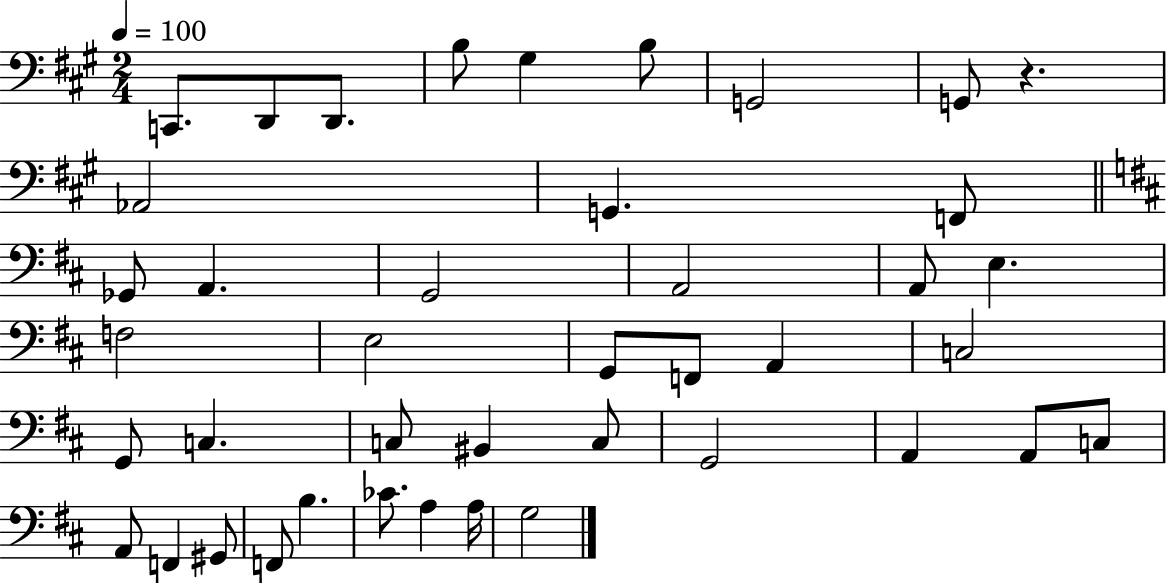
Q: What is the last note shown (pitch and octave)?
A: G3